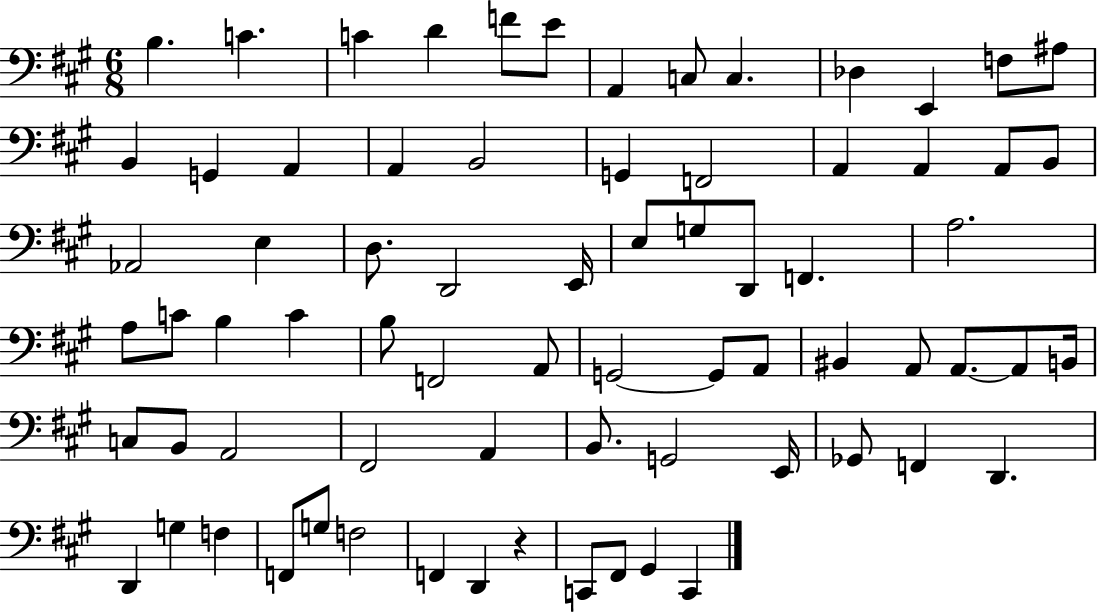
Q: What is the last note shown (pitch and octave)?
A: C2